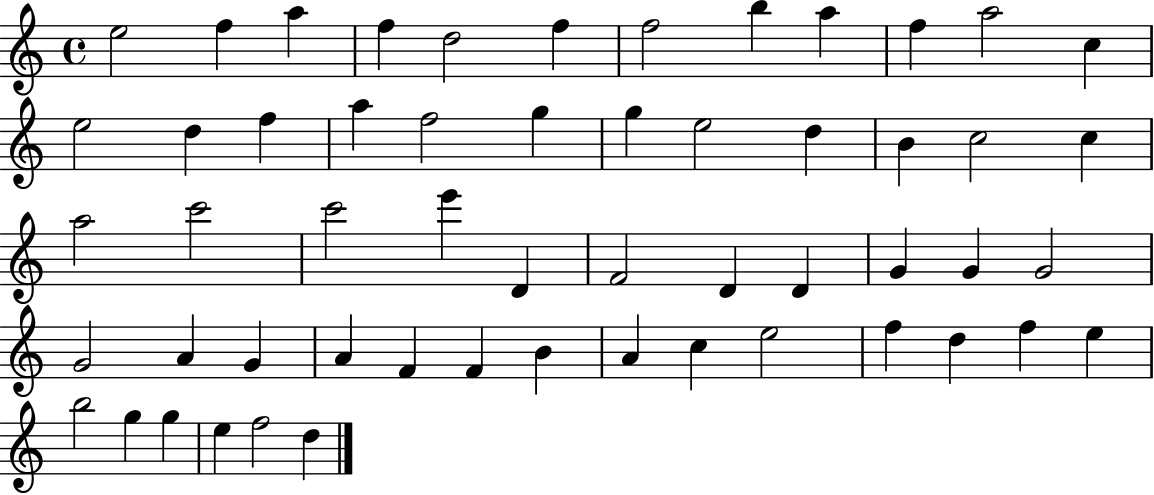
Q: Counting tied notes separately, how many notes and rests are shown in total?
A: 55